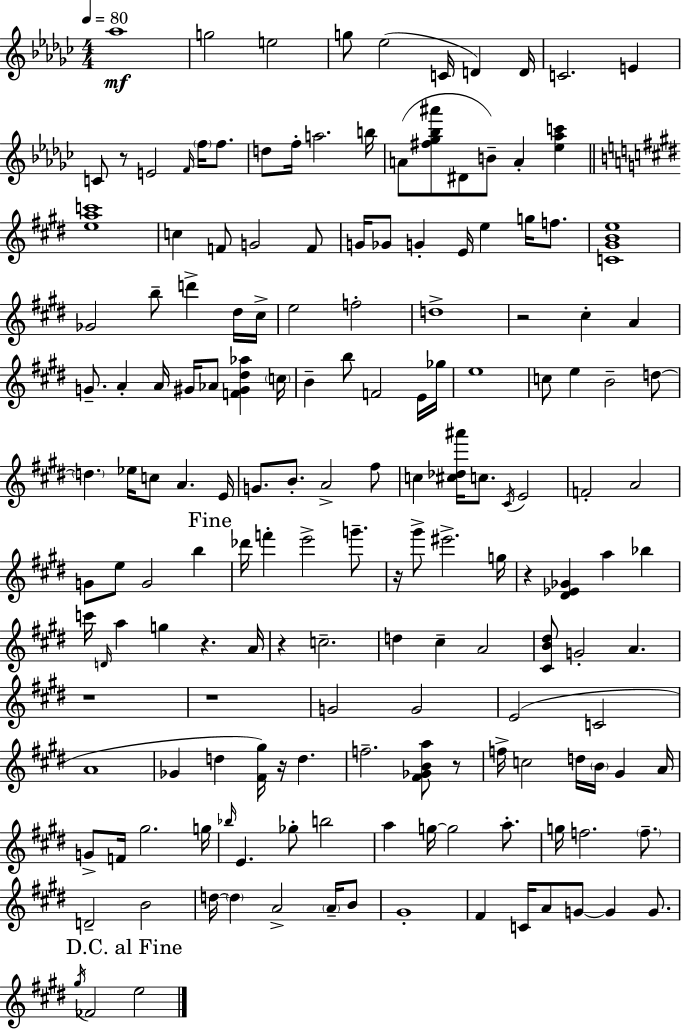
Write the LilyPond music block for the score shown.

{
  \clef treble
  \numericTimeSignature
  \time 4/4
  \key ees \minor
  \tempo 4 = 80
  aes''1\mf | g''2 e''2 | g''8 ees''2( c'16 d'4) d'16 | c'2. e'4 | \break c'8 r8 e'2 \grace { f'16 } \parenthesize f''16 f''8. | d''8 f''16-. a''2. b''16 | a'8( <fis'' ges'' bes'' ais'''>8 dis'8 b'8--) a'4-. <ees'' aes'' c'''>4 | \bar "||" \break \key e \major <e'' a'' c'''>1 | c''4 f'8 g'2 f'8 | g'16 ges'8 g'4-. e'16 e''4 g''16 f''8. | <c' gis' b' e''>1 | \break ges'2 b''8-- d'''4-> dis''16 cis''16-> | e''2 f''2-. | d''1-> | r2 cis''4-. a'4 | \break g'8.-- a'4-. a'16 gis'16 aes'8 <f' gis' dis'' aes''>4 \parenthesize c''16 | b'4-- b''8 f'2 e'16 ges''16 | e''1 | c''8 e''4 b'2-- d''8~ | \break \parenthesize d''4. ees''16 c''8 a'4. e'16 | g'8. b'8.-. a'2-> fis''8 | c''4 <cis'' des'' ais'''>16 c''8. \acciaccatura { cis'16 } e'2 | f'2-. a'2 | \break g'8 e''8 g'2 b''4 | \once \override Score.RehearsalMark.break-visibility = #begin-of-line-invisible \once \override Score.RehearsalMark.self-alignment-X = #RIGHT \mark "Fine" des'''16 f'''4-. e'''2-> g'''8.-- | r16 gis'''8-> eis'''2.-> g''16 | r4 <dis' ees' ges'>4 a''4 bes''4 | \break c'''16 \grace { d'16 } a''4 g''4 r4. a'16 | r4 c''2.-- | d''4 cis''4-- a'2 | <cis' b' dis''>8 g'2-. a'4. | \break r1 | r1 | g'2 g'2 | e'2( c'2 | \break a'1 | ges'4 d''4 <fis' gis''>16) r16 d''4. | f''2.-- <fis' ges' b' a''>8 r8 | f''16-> c''2 d''16 \parenthesize b'16 gis'4 a'16 | \break g'8-> f'16 gis''2. g''16 | \grace { bes''16 } e'4. ges''8-. b''2 | a''4 g''16~ g''2 a''8.-. | g''16 f''2. \parenthesize f''8.-- | \break d'2-- b'2 | d''16~ \parenthesize d''4 a'2-> \parenthesize a'16-- b'8 | gis'1-. | fis'4 c'16 a'8 g'8~ g'4 g'8. | \break \acciaccatura { gis''16 } fes'2 e''2 | \once \override Score.RehearsalMark.break-visibility = #begin-of-line-invisible \once \override Score.RehearsalMark.self-alignment-X = #RIGHT \mark "D.C. al Fine" \bar "|."
}